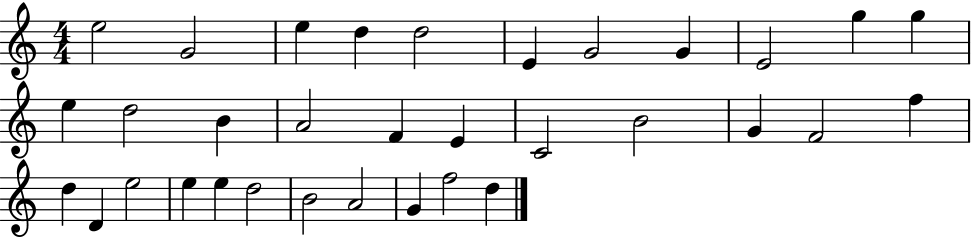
X:1
T:
M:4/4
L:1/8
K:C
e4 G4 | e2 d2 d4 | E2 G4 G2 | E4 g2 g2 |
e2 d4 B2 | A4 F2 E2 | C4 B4 | G2 F4 f2 |
d2 D2 e4 | e2 e2 d4 | B4 A4 | G2 f4 d2 |]